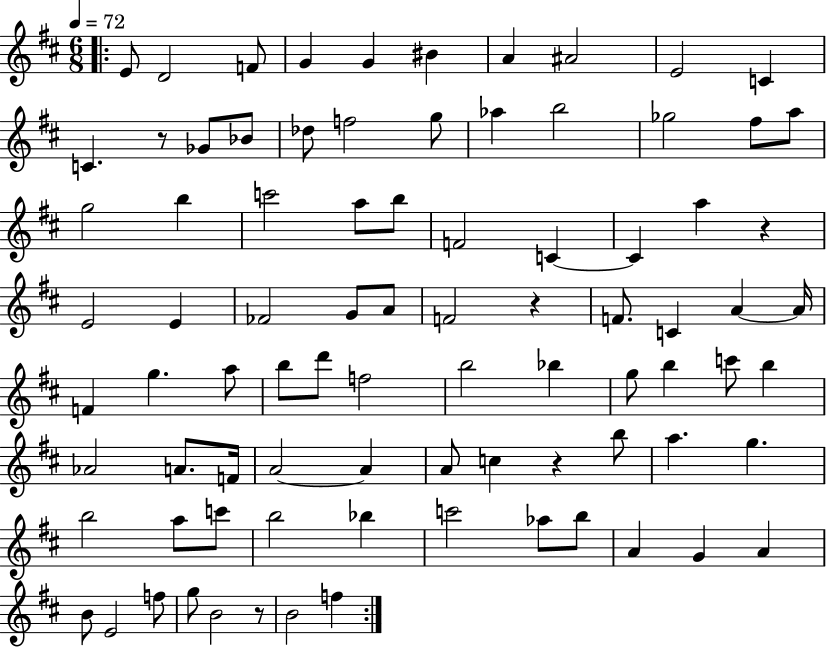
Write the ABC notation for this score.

X:1
T:
M:6/8
L:1/8
Q:1/4=72
K:D
|: E D4 =F | G2 G2 ^B2 | A2 ^A4 | E4 =C2 |
=C3 z _G _B | _d =f4 g | _a2 b4 | _g4 f a |
g4 b2 | =c'4 a b | =F4 =C2- | =C2 a2 z2 |
E4 E2 | _F4 G A | =F4 z2 | =F3/2 =C2 A2- A/2 |
=F2 g3 a | b d' =f4 | b4 _b2 | g b2 =c' b2 |
_A4 =A3/2 =F/2 | A4- A2 | A =c2 z2 b | a3 g3 |
b4 a =c' | b4 _b2 | =c'4 _a b | A2 G2 A2 |
B E4 =f | g B4 z | B4 =f2 :|